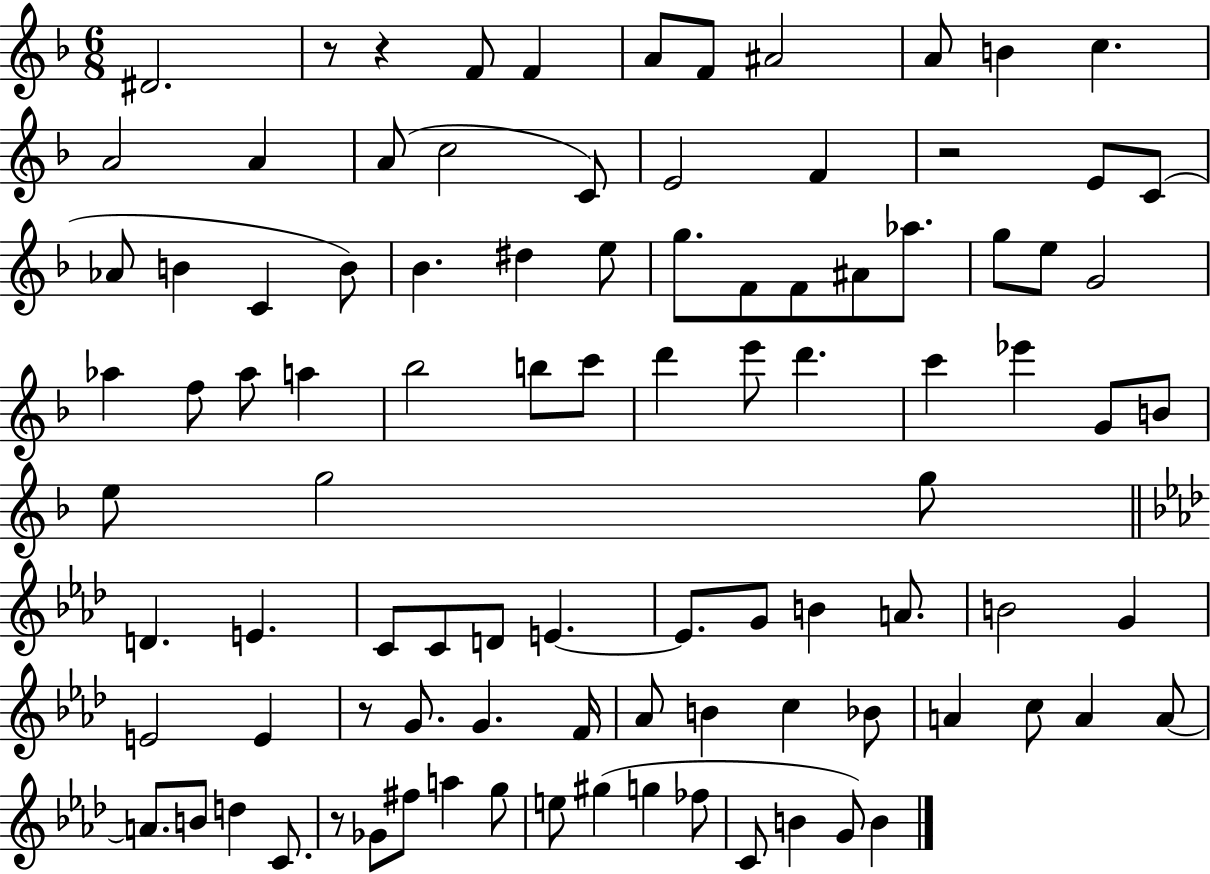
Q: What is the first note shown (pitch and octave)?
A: D#4